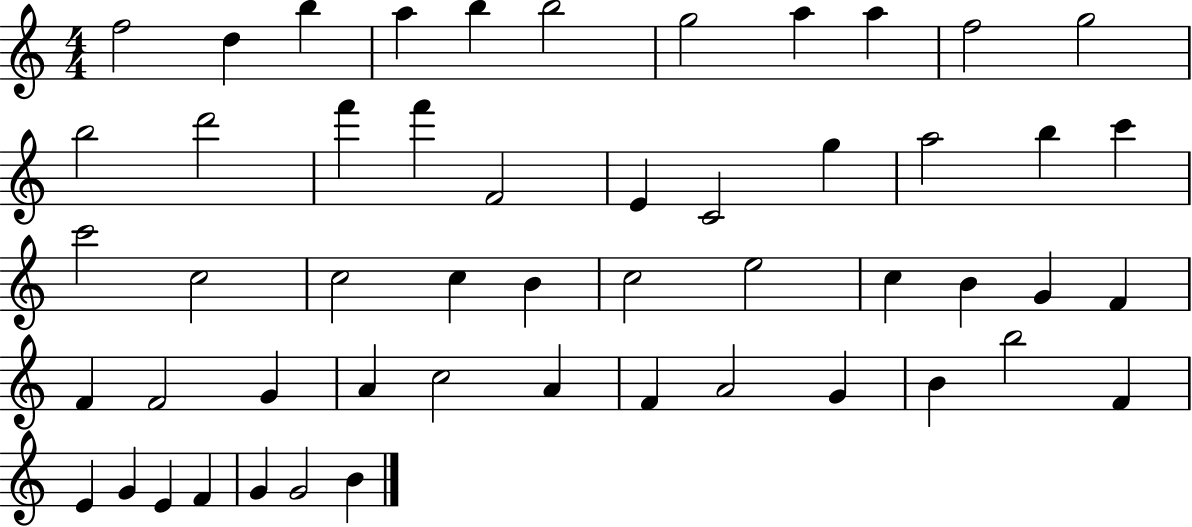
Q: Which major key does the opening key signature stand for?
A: C major